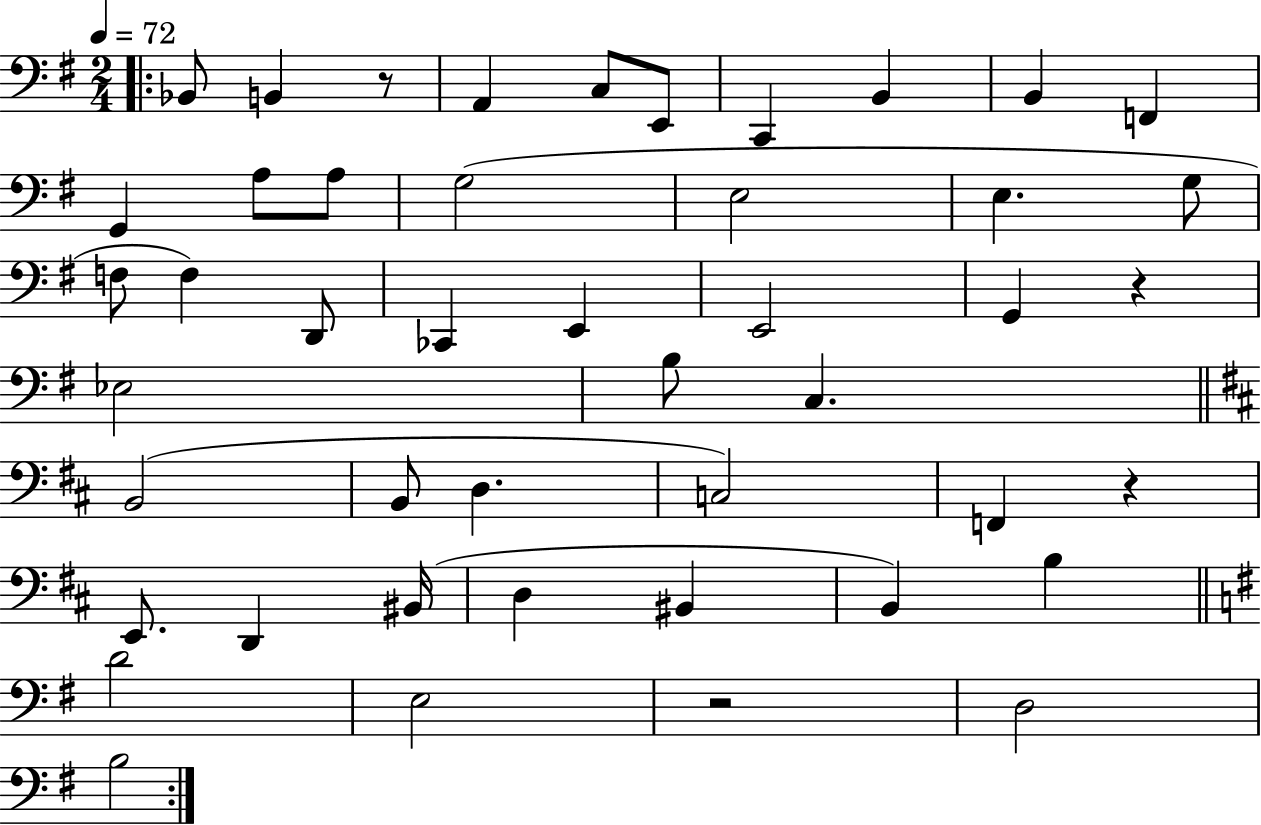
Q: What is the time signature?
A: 2/4